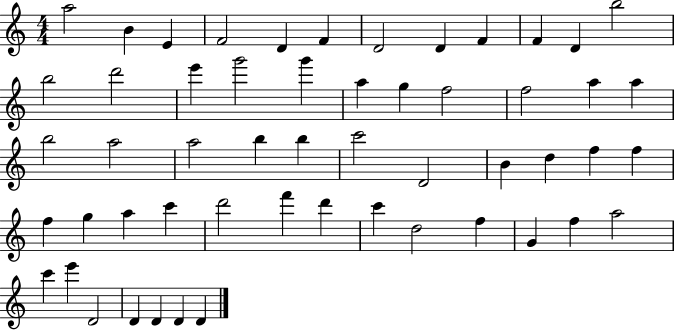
{
  \clef treble
  \numericTimeSignature
  \time 4/4
  \key c \major
  a''2 b'4 e'4 | f'2 d'4 f'4 | d'2 d'4 f'4 | f'4 d'4 b''2 | \break b''2 d'''2 | e'''4 g'''2 g'''4 | a''4 g''4 f''2 | f''2 a''4 a''4 | \break b''2 a''2 | a''2 b''4 b''4 | c'''2 d'2 | b'4 d''4 f''4 f''4 | \break f''4 g''4 a''4 c'''4 | d'''2 f'''4 d'''4 | c'''4 d''2 f''4 | g'4 f''4 a''2 | \break c'''4 e'''4 d'2 | d'4 d'4 d'4 d'4 | \bar "|."
}